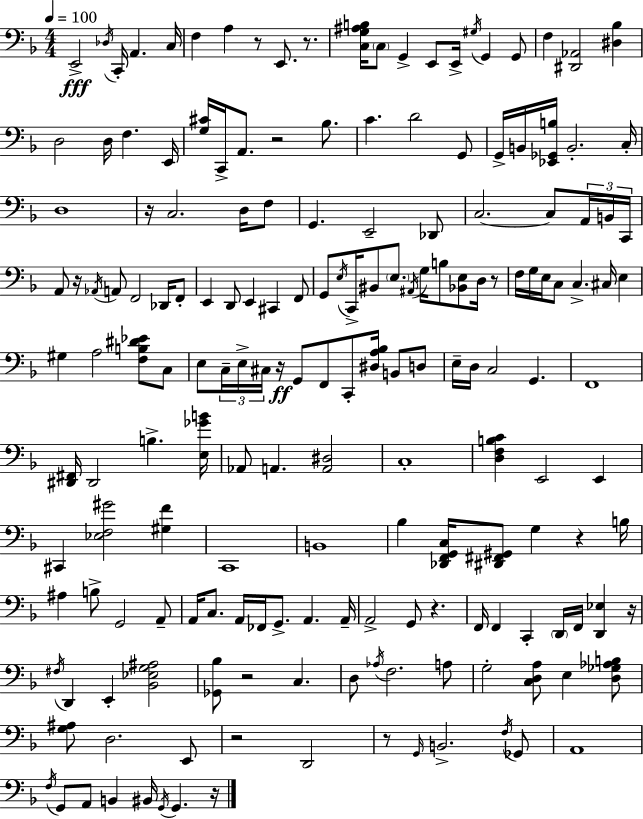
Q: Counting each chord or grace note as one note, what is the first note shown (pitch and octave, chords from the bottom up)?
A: E2